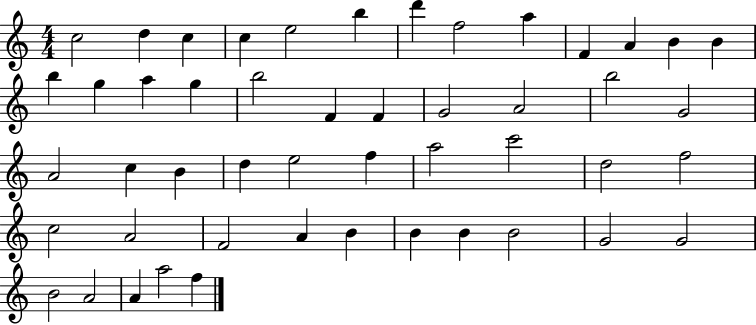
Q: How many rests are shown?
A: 0